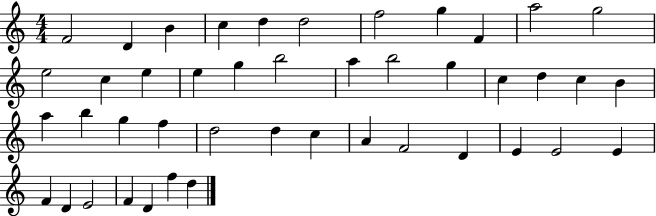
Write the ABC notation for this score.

X:1
T:
M:4/4
L:1/8
K:C
F4 D2 B2 | c2 d2 d4 | f4 g2 F2 | a4 g4 |
e4 c2 e2 | e2 g2 b4 | a2 b4 g2 | c2 d2 c2 B2 |
a2 b2 g2 f2 | d4 d2 c2 | A2 F4 D2 | E2 E4 E2 |
F2 D2 E4 | F2 D2 f2 d2 |]